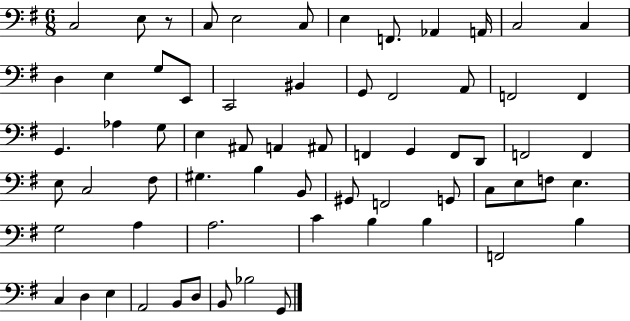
{
  \clef bass
  \numericTimeSignature
  \time 6/8
  \key g \major
  c2 e8 r8 | c8 e2 c8 | e4 f,8. aes,4 a,16 | c2 c4 | \break d4 e4 g8 e,8 | c,2 bis,4 | g,8 fis,2 a,8 | f,2 f,4 | \break g,4. aes4 g8 | e4 ais,8 a,4 ais,8 | f,4 g,4 f,8 d,8 | f,2 f,4 | \break e8 c2 fis8 | gis4. b4 b,8 | gis,8 f,2 g,8 | c8 e8 f8 e4. | \break g2 a4 | a2. | c'4 b4 b4 | f,2 b4 | \break c4 d4 e4 | a,2 b,8 d8 | b,8 bes2 g,8 | \bar "|."
}